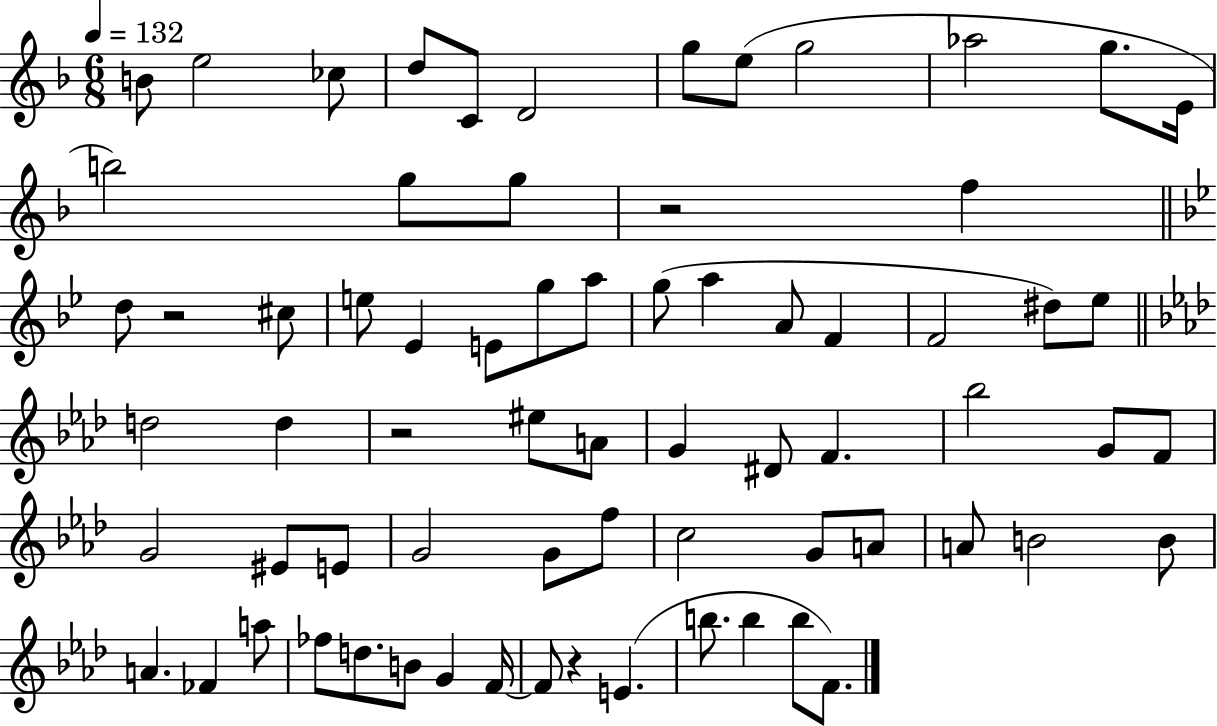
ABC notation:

X:1
T:
M:6/8
L:1/8
Q:1/4=132
K:F
=B e4 _c | d C D4 | g (e g4 | _a4 g3/2 E/2 |
=b4) g g | z4 f2 ||
K:Bb
d z4 ^c | =e _E2 =E g a | (g a2 A F2 | F4 ^d) e ||
K:Fm
=d4 =d2 | z4 ^e =A | G2 ^D F3 | b4 G F |
G4 ^E =E | G4 G f | c4 G =A | =A =B4 =B |
=A3 _F2 =a | _f =d3/2 =B G2 =F/2- | F z2 (=E3 | =b3/2 =b2 =b F3/2) |]